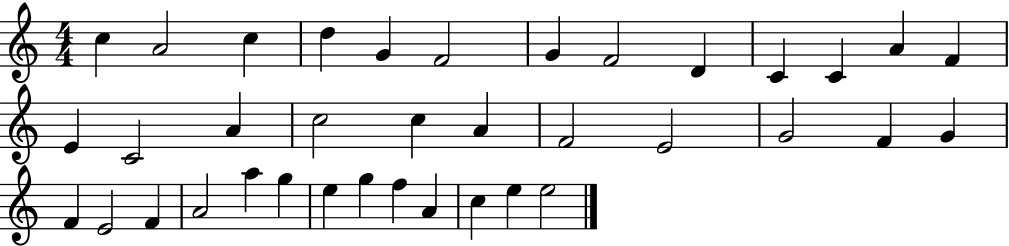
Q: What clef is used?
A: treble